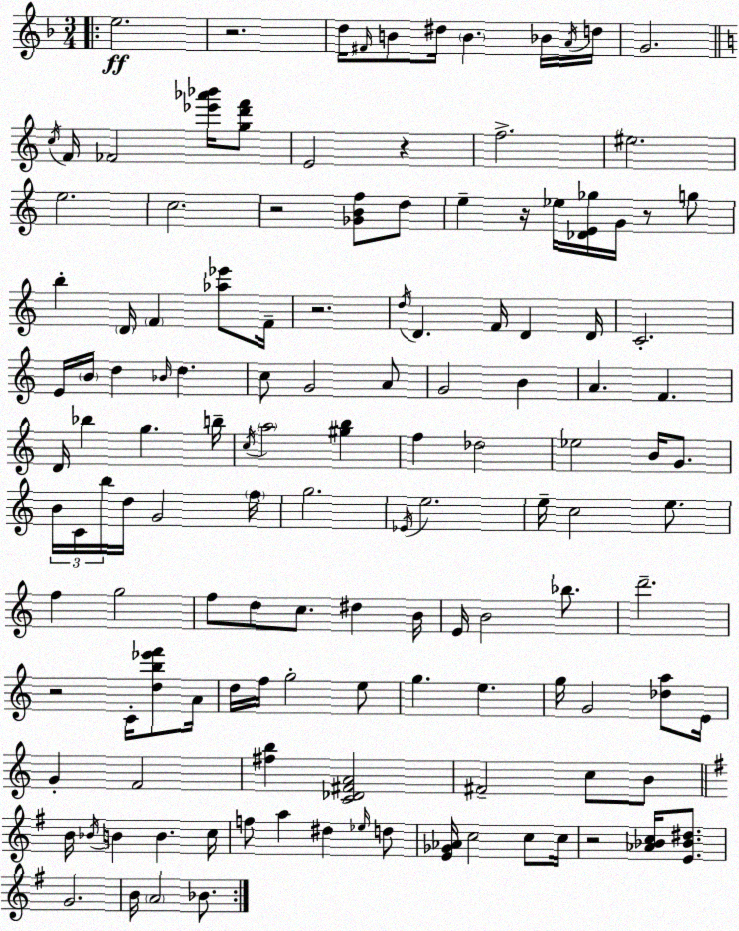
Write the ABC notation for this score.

X:1
T:
M:3/4
L:1/8
K:F
|: !ff!e6 | z6 | d/2 {^F/2} =B ^d/2 =B3 _B/2 {/A/2} =d/2 | G6 ||
K:Am
{/c/2} F/2 _F4 [_e'_a'_b']/2 [gd'=f'] | E4 z2 | !accent!f6 | ^e6 |
e6 | c6 | z4 [_GBf] d | !tenuto!e2 z/2 _e/2 [_D=E_g]/2 =G/2 z =g |
.b2 D/2 F2 [_a_e'] !tenuto!F/2 | z6 | {/d/2} D3 F/2 D2 D/2 | .C6 |
E/2 B/2 d2 {_B/2} d3 | c G4 A | G4 B2 | A3 F3 |
D/2 _b2 g3 !tenuto!=b/2 | {/c/2} a4 [^gb]2 | f2 _d4 | _e4 B/2 G3/2 |
(3B/2 C/2 b/2 d/2 G4 f/2 | g6 | {/_E/2} =e6 | !tenuto!e/2 c4 e3/2 |
f2 g4 | f d c3/2 ^d2 B/2 | E/2 B4 _b3/2 | !tenuto!d'6 |
z4 .C/2 [db_e'f'] A/2 | d/2 f/2 .g4 e | g3 e3 | g/2 G4 [_da] E/2 |
.G2 F4 | [^fb]2 [C_D^FA]4 | !tenuto!^F4 c B ||
K:Em
B/2 {/_B/2} =B2 =B3 c/2 | =f a2 ^d2 {_e/2} =d | [E_G_A]/2 c4 c c/2 | z4 [_A_Bc]/2 [E_B^d]3/2 |
G6 | B/2 A4 _B3/2 :|